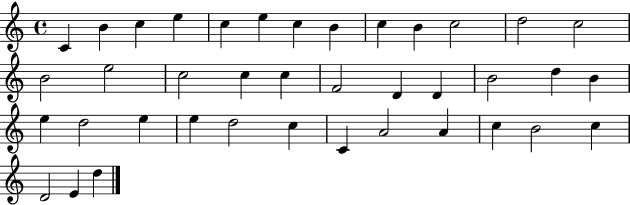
{
  \clef treble
  \time 4/4
  \defaultTimeSignature
  \key c \major
  c'4 b'4 c''4 e''4 | c''4 e''4 c''4 b'4 | c''4 b'4 c''2 | d''2 c''2 | \break b'2 e''2 | c''2 c''4 c''4 | f'2 d'4 d'4 | b'2 d''4 b'4 | \break e''4 d''2 e''4 | e''4 d''2 c''4 | c'4 a'2 a'4 | c''4 b'2 c''4 | \break d'2 e'4 d''4 | \bar "|."
}